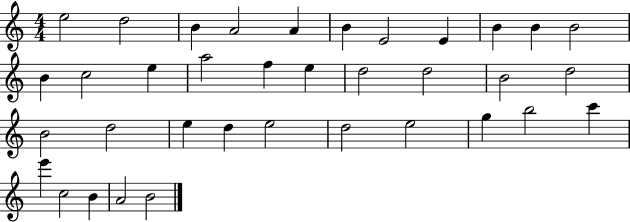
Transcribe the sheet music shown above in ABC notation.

X:1
T:
M:4/4
L:1/8
K:C
e4 d4 | B2 A4 A2 | B2 E4 E2 | B2 B2 B4 |
B2 c4 e2 | a4 f2 e2 | d4 d4 | B4 d4 |
B4 d4 | e2 d2 e4 | d4 e4 | g2 b4 c'2 |
e'2 c4 B2 | A4 B4 |]